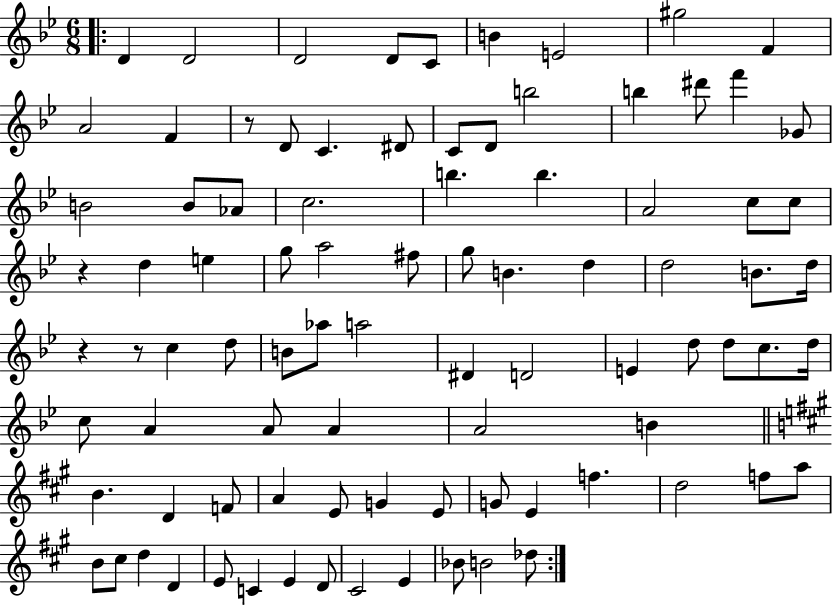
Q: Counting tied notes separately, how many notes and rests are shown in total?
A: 89